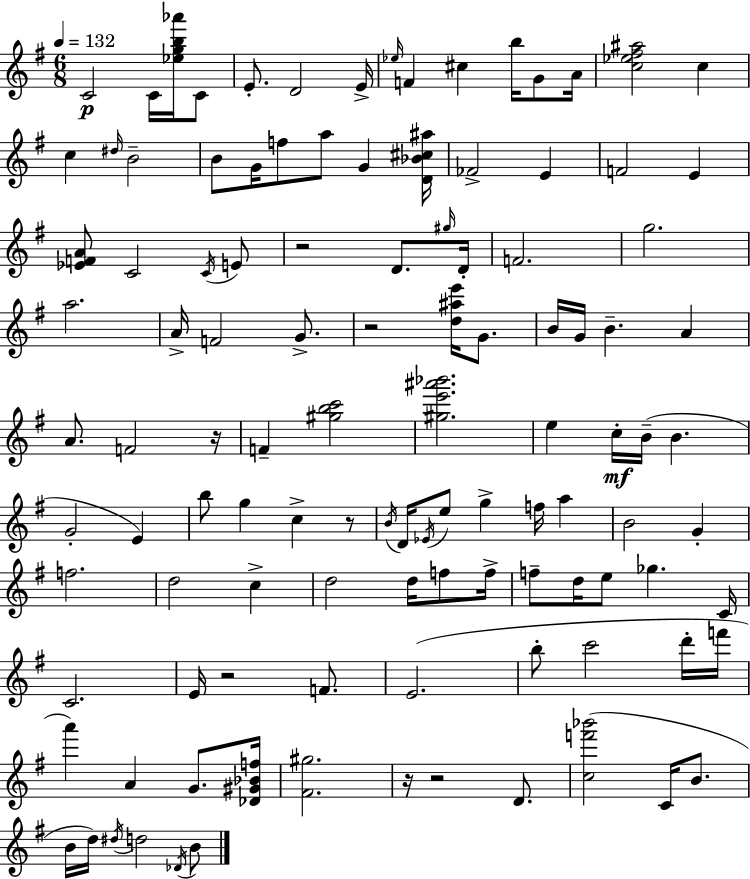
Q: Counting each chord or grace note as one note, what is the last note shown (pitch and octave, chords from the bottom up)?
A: B4